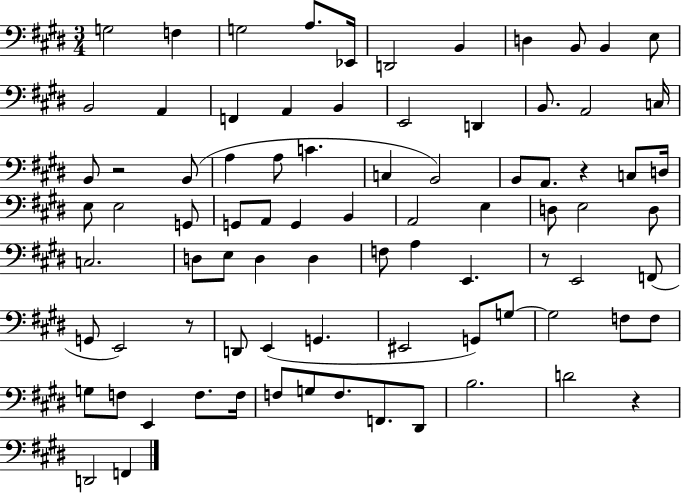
{
  \clef bass
  \numericTimeSignature
  \time 3/4
  \key e \major
  g2 f4 | g2 a8. ees,16 | d,2 b,4 | d4 b,8 b,4 e8 | \break b,2 a,4 | f,4 a,4 b,4 | e,2 d,4 | b,8. a,2 c16 | \break b,8 r2 b,8( | a4 a8 c'4. | c4 b,2) | b,8 a,8. r4 c8 d16 | \break e8 e2 g,8 | g,8 a,8 g,4 b,4 | a,2 e4 | d8 e2 d8 | \break c2. | d8 e8 d4 d4 | f8 a4 e,4. | r8 e,2 f,8( | \break g,8 e,2) r8 | d,8 e,4( g,4. | eis,2 g,8) g8~ | g2 f8 f8 | \break g8 f8 e,4 f8. f16 | f8 g8 f8. f,8. dis,8 | b2. | d'2 r4 | \break d,2 f,4 | \bar "|."
}